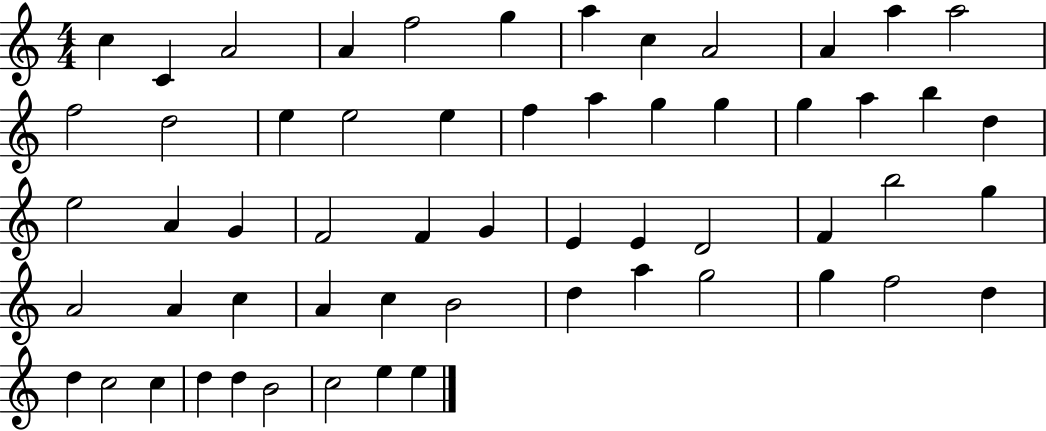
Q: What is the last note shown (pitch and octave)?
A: E5